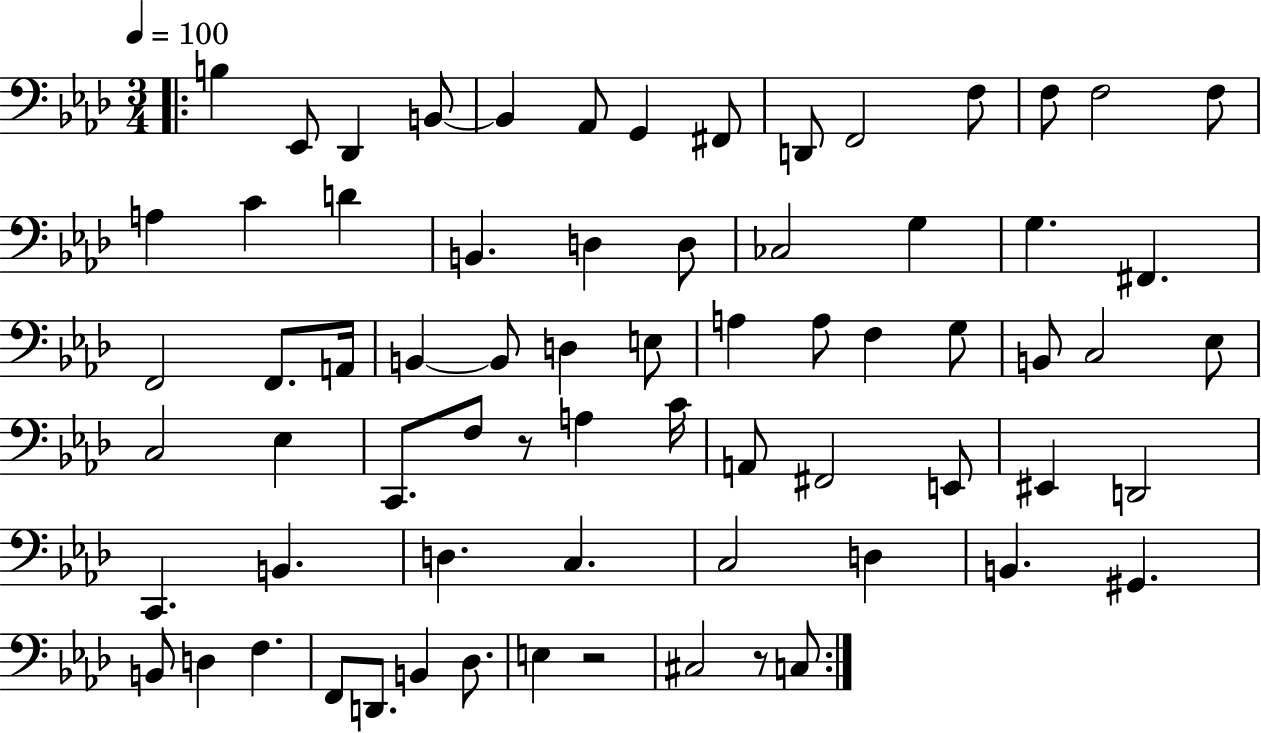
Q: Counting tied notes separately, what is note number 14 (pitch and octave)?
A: F3